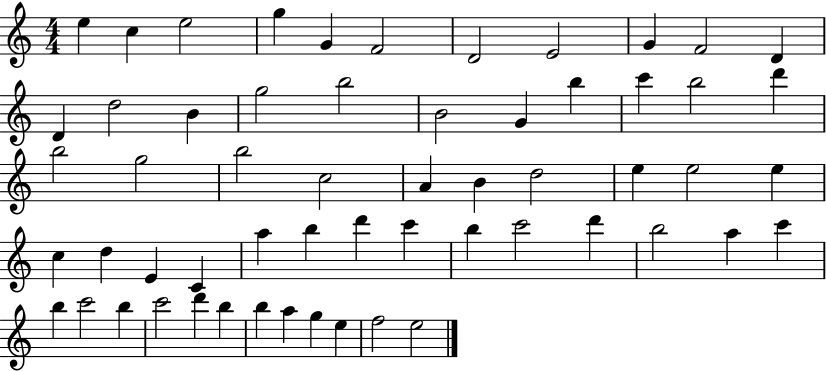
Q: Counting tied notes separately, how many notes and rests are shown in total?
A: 58